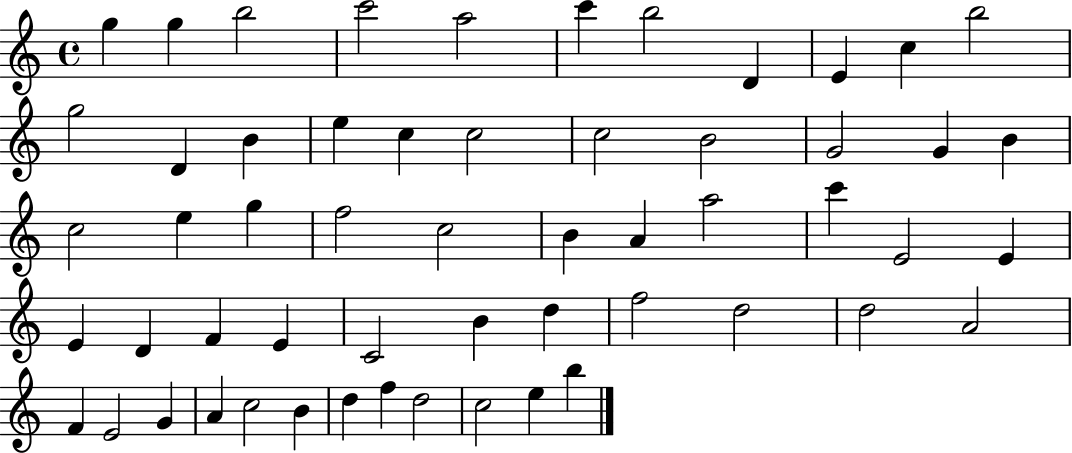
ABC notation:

X:1
T:
M:C
L:1/8
K:C
g2 g2 b4 | c'4 a4 | c'2 b4 D2 | E2 c2 b4 |
g4 D2 B2 | e2 c2 c4 | c4 B4 | G4 G2 B2 |
c4 e2 g2 | f4 c4 | B2 A2 a4 | c'2 E4 E2 |
E2 D2 F2 E2 | C4 B2 d2 | f4 d4 | d4 A4 |
F2 E4 G2 | A2 c4 B2 | d2 f2 d4 | c4 e2 b2 |]